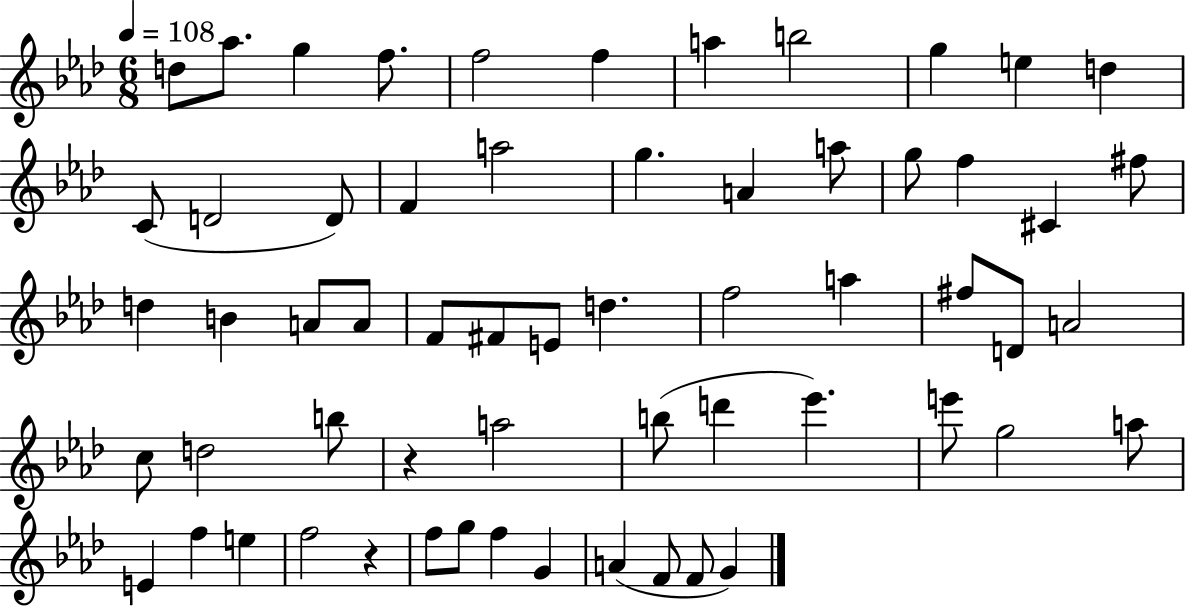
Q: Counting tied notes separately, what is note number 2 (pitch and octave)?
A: Ab5